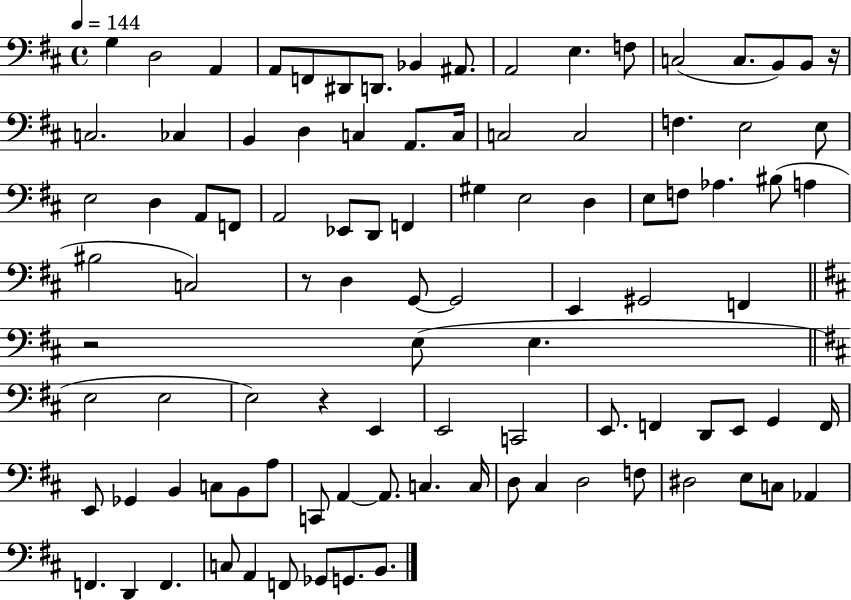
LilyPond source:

{
  \clef bass
  \time 4/4
  \defaultTimeSignature
  \key d \major
  \tempo 4 = 144
  g4 d2 a,4 | a,8 f,8 dis,8 d,8. bes,4 ais,8. | a,2 e4. f8 | c2( c8. b,8) b,8 r16 | \break c2. ces4 | b,4 d4 c4 a,8. c16 | c2 c2 | f4. e2 e8 | \break e2 d4 a,8 f,8 | a,2 ees,8 d,8 f,4 | gis4 e2 d4 | e8 f8 aes4. bis8( a4 | \break bis2 c2) | r8 d4 g,8~ g,2 | e,4 gis,2 f,4 | \bar "||" \break \key d \major r2 e8( e4. | \bar "||" \break \key d \major e2 e2 | e2) r4 e,4 | e,2 c,2 | e,8. f,4 d,8 e,8 g,4 f,16 | \break e,8 ges,4 b,4 c8 b,8 a8 | c,8 a,4~ a,8. c4. c16 | d8 cis4 d2 f8 | dis2 e8 c8 aes,4 | \break f,4. d,4 f,4. | c8 a,4 f,8 ges,8 g,8. b,8. | \bar "|."
}